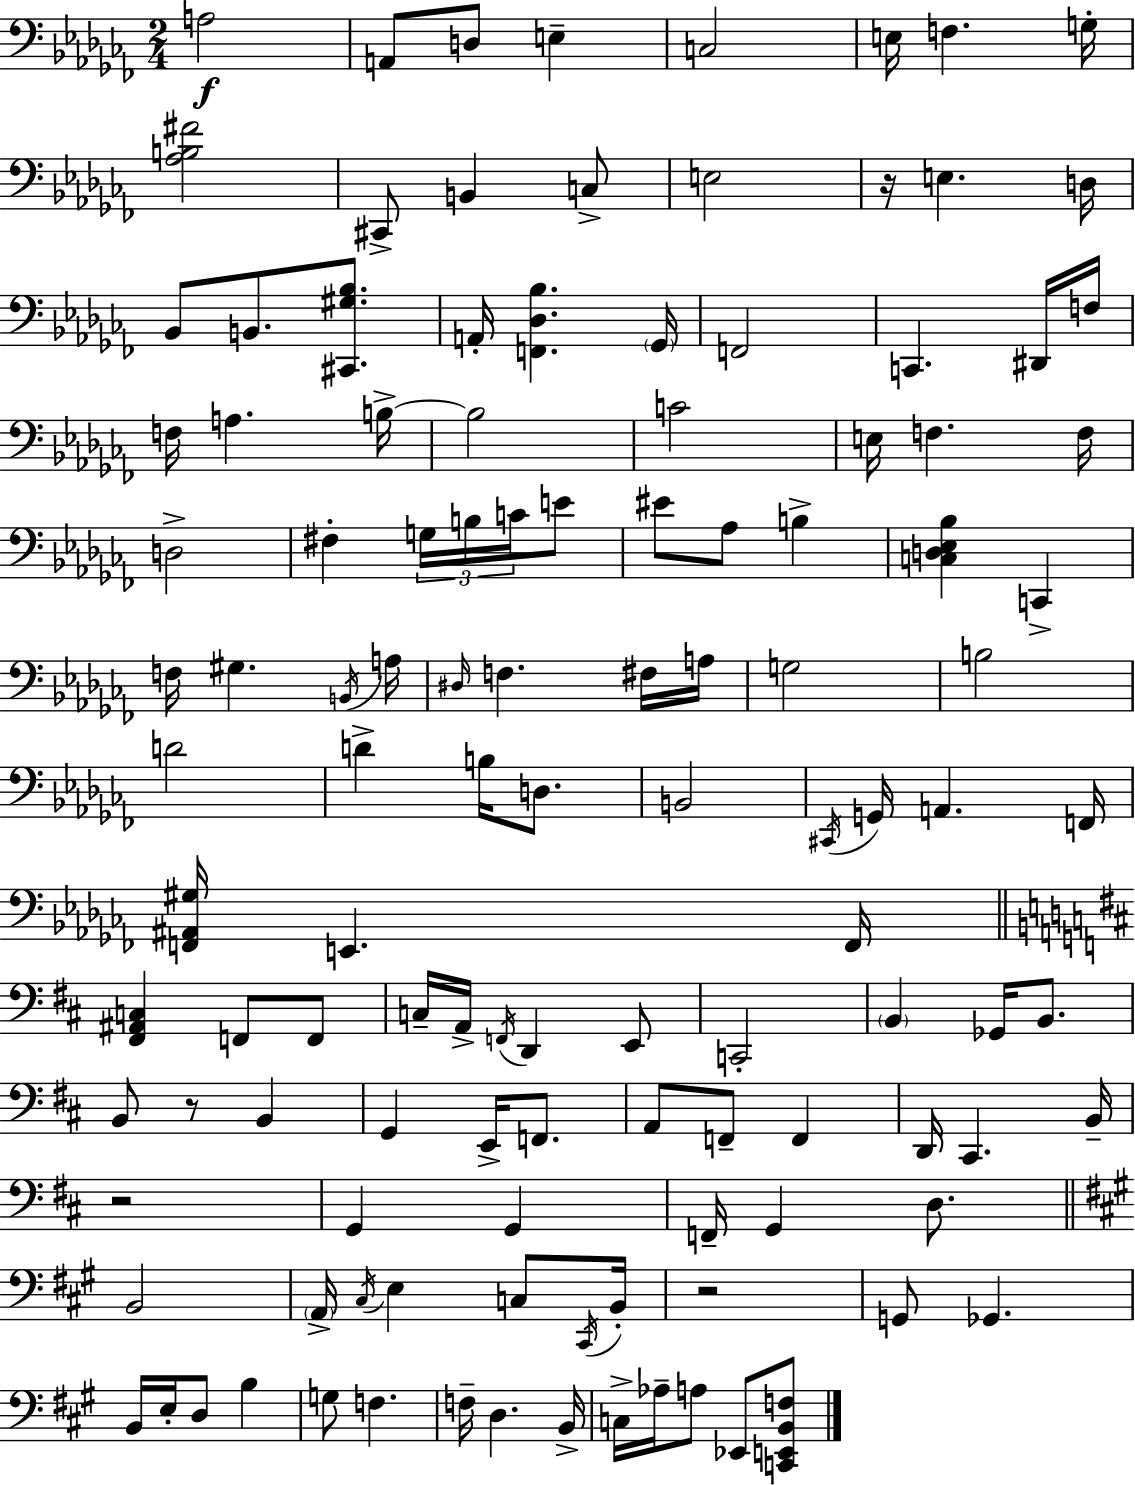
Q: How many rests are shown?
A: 4